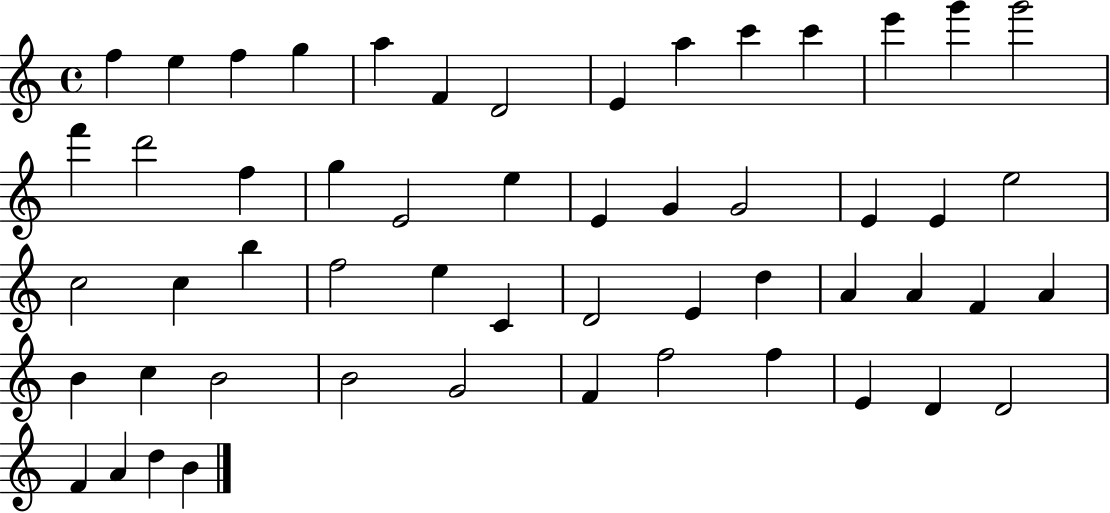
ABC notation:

X:1
T:
M:C
L:1/8
K:C
f2 e2 f2 g2 | a2 F2 D4 | E2 a2 c'2 c'2 | e'2 g'2 g'4 |
f'2 d'4 f2 | g2 E4 e2 | E2 G2 G4 | E2 E2 e4 |
c4 c2 b2 | f4 e2 C2 | D4 E2 d2 | A2 A2 F2 A2 |
B2 c2 B4 | B4 G4 | F2 f4 f2 | E2 D2 D4 |
F2 A2 d2 B2 |]